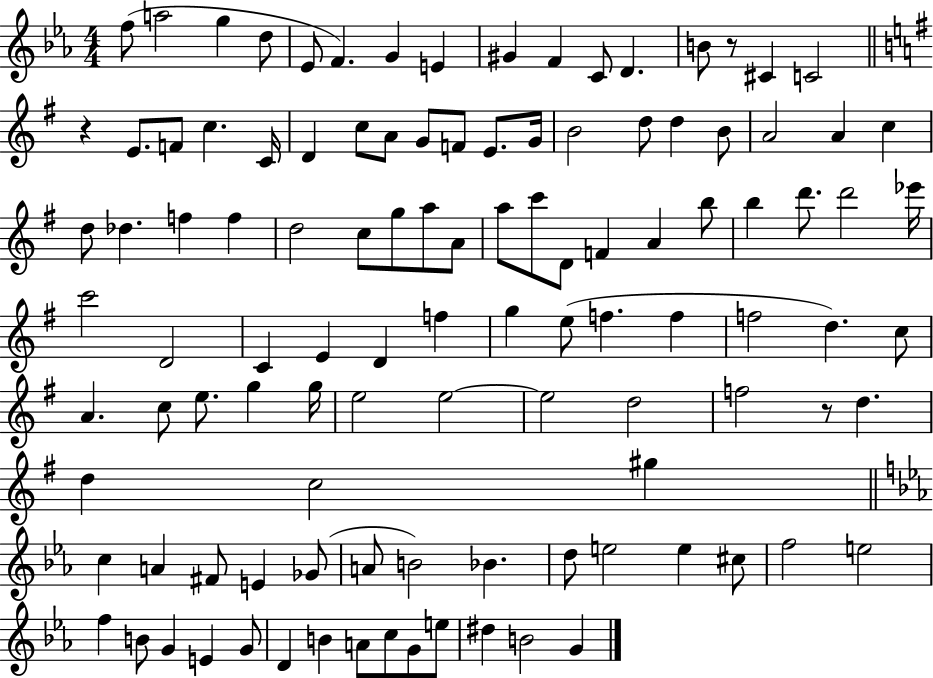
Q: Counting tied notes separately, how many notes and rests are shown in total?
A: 110